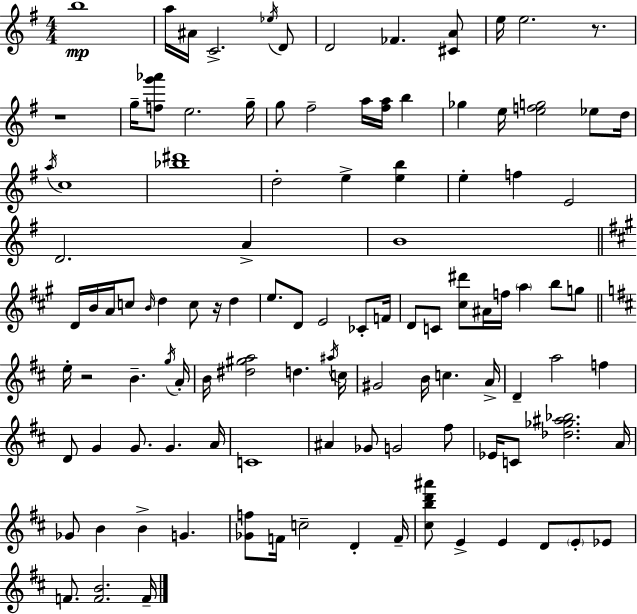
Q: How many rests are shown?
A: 4